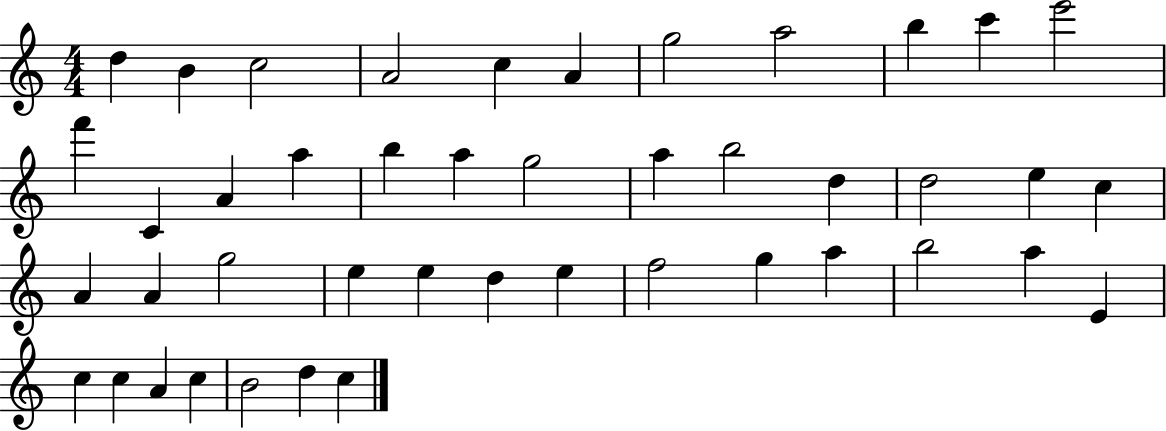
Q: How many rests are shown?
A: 0